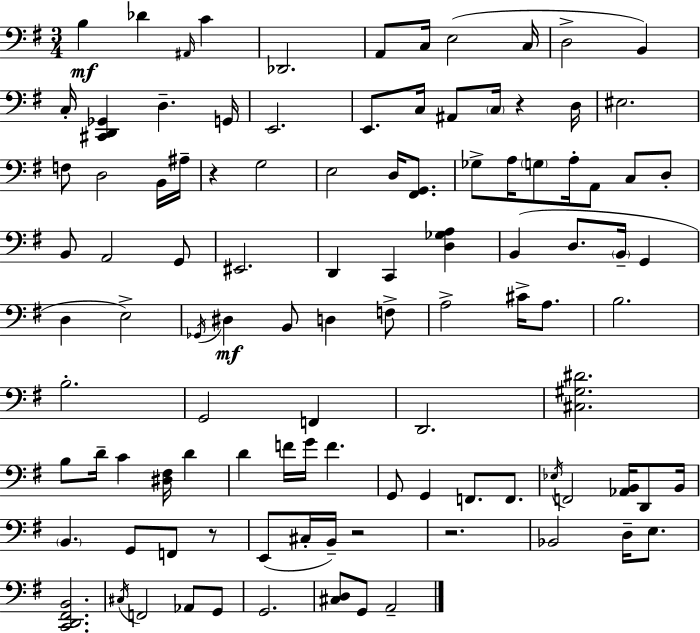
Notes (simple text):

B3/q Db4/q {A#2/s} C4/q Db2/h. A2/e C3/s E3/h C3/s D3/h B2/q C3/s [C#2,D2,Gb2]/q D3/q. G2/s E2/h. E2/e. C3/s A#2/e C3/s R/q D3/s E#3/h. F3/e D3/h B2/s A#3/s R/q G3/h E3/h D3/s [F#2,G2]/e. Gb3/e A3/s G3/e A3/s A2/e C3/e D3/e B2/e A2/h G2/e E#2/h. D2/q C2/q [D3,Gb3,A3]/q B2/q D3/e. B2/s G2/q D3/q E3/h {Gb2/s} D#3/q B2/e D3/q F3/e A3/h C#4/s A3/e. B3/h. B3/h. G2/h F2/q D2/h. [C#3,G#3,D#4]/h. B3/e D4/s C4/q [D#3,F#3]/s D4/q D4/q F4/s G4/s F4/q. G2/e G2/q F2/e. F2/e. {Eb3/s} F2/h [Ab2,B2]/s D2/e B2/s B2/q. G2/e F2/e R/e E2/e C#3/s B2/s R/h R/h. Bb2/h D3/s E3/e. [C2,D2,F#2,B2]/h. {C#3/s} F2/h Ab2/e G2/e G2/h. [C#3,D3]/e G2/e A2/h